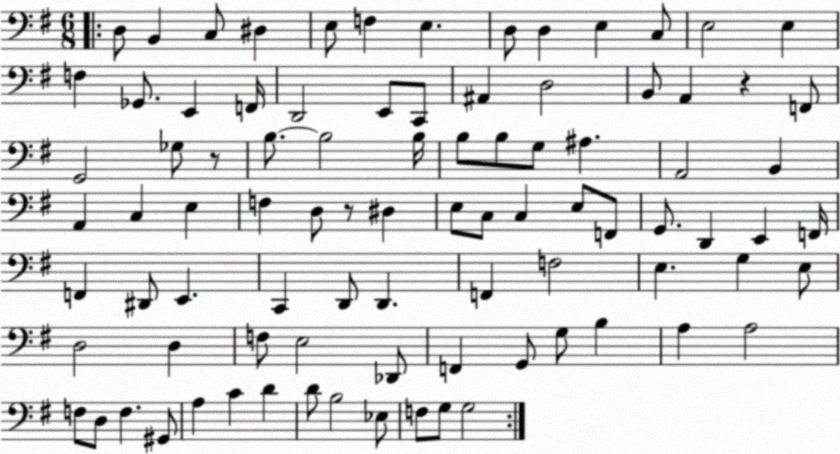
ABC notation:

X:1
T:
M:6/8
L:1/8
K:G clef=bass
|: D, B,,2 C, ^D,2 | E, =F,2 E,3 | D, D,2 E,2 C, | E,4 E,2 |
=F,2 _G,,3/2 E,,2 =F,,/2 | D,,4 E,, C,, | ^A,,2 D,4 | B,, A,,2 z2 =F,, |
G,,4 _G, z | B,3/2- B,4 B,/2 | B, B, G, ^A,3 | A,,4 B,,2 |
A,,2 C,2 E,2 | =F,2 D, z ^D,2 | E, C, C,2 E, =F,, | G,,3/2 D,,2 E,,2 =F,,/2 |
=F,,2 ^D,, E,,3 | C,,2 D,, D,,3 | =F,,2 =F,4 | E,3 G,2 E, |
D,4 D,2 | =F, E,4 _D,, | =F,,2 G,, G, B,2 | A,2 A,4 |
=F, D, =F,3 ^G,, | A,2 C2 D2 | D B,4 _E, | =F, G, G,4 :|